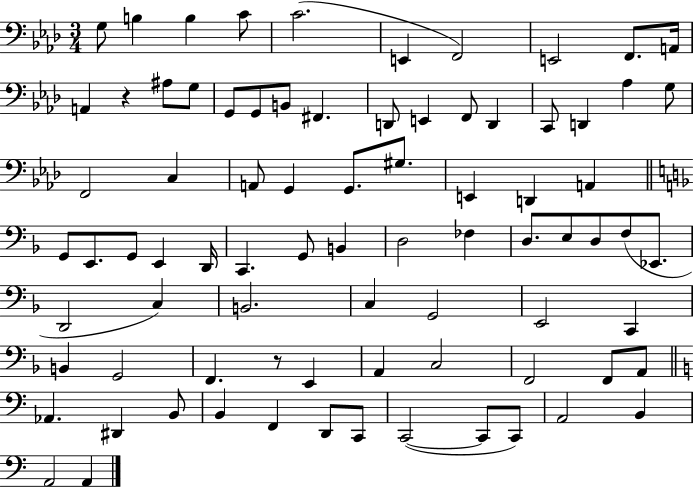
G3/e B3/q B3/q C4/e C4/h. E2/q F2/h E2/h F2/e. A2/s A2/q R/q A#3/e G3/e G2/e G2/e B2/e F#2/q. D2/e E2/q F2/e D2/q C2/e D2/q Ab3/q G3/e F2/h C3/q A2/e G2/q G2/e. G#3/e. E2/q D2/q A2/q G2/e E2/e. G2/e E2/q D2/s C2/q. G2/e B2/q D3/h Fb3/q D3/e. E3/e D3/e F3/e Eb2/e. D2/h C3/q B2/h. C3/q G2/h E2/h C2/q B2/q G2/h F2/q. R/e E2/q A2/q C3/h F2/h F2/e A2/e Ab2/q. D#2/q B2/e B2/q F2/q D2/e C2/e C2/h C2/e C2/e A2/h B2/q A2/h A2/q